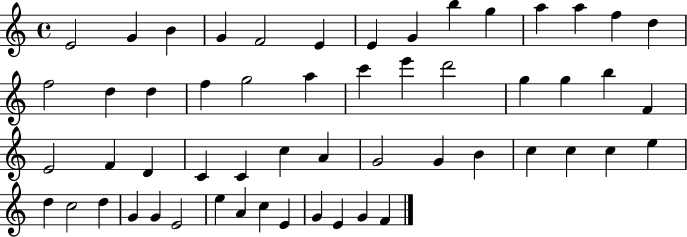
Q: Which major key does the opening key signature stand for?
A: C major